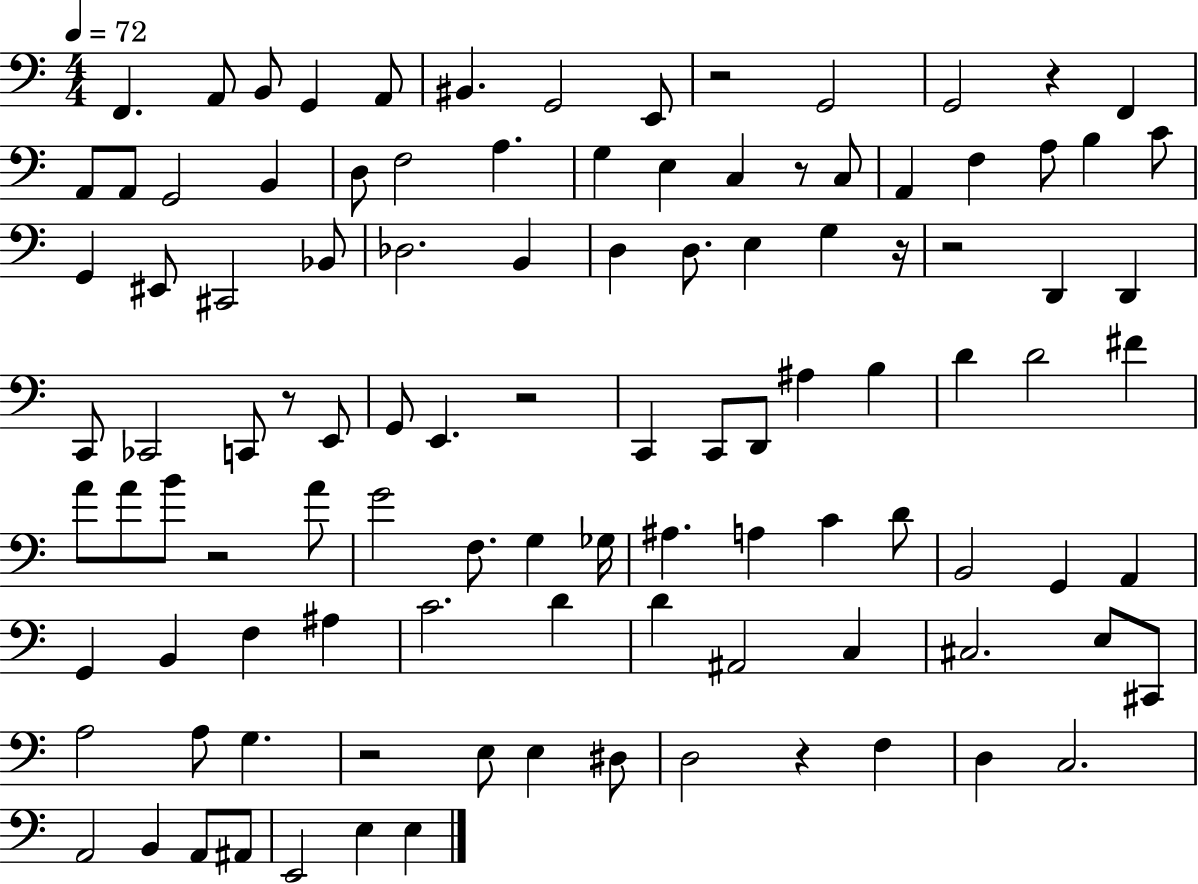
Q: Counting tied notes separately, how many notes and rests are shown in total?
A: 107